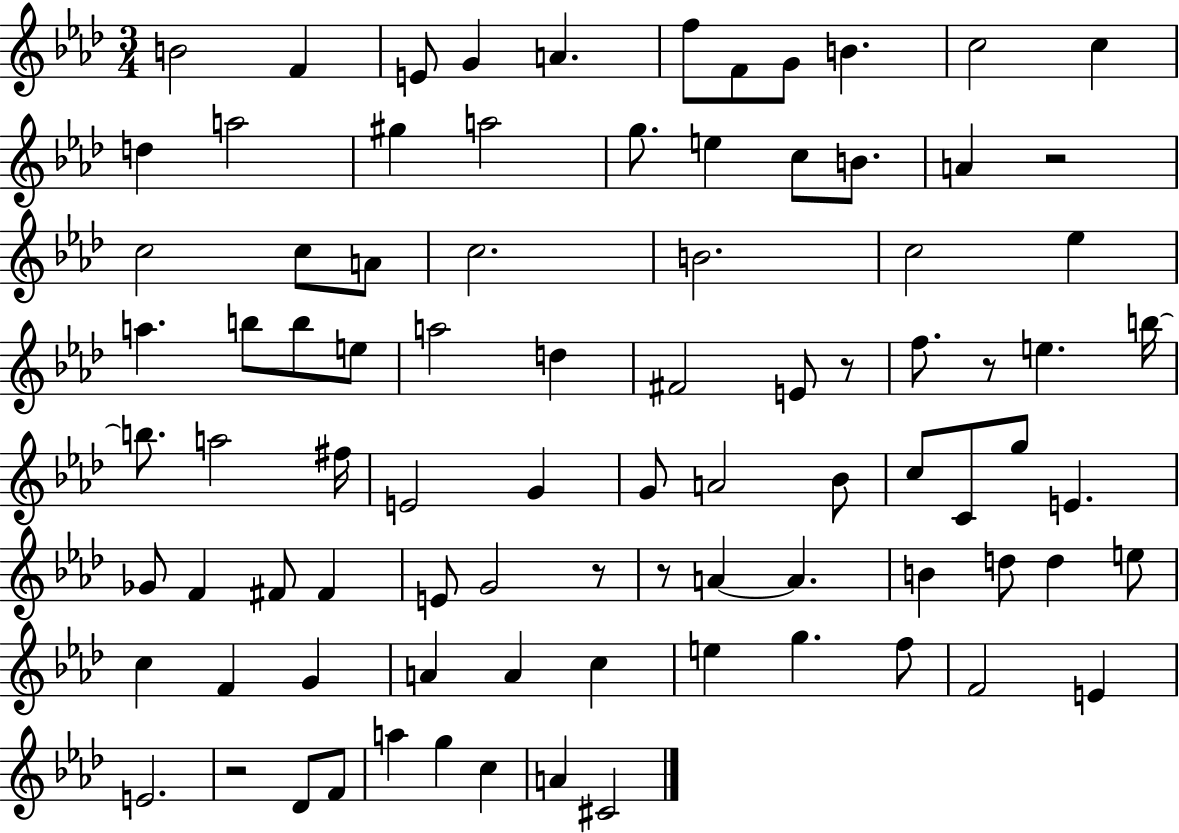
{
  \clef treble
  \numericTimeSignature
  \time 3/4
  \key aes \major
  b'2 f'4 | e'8 g'4 a'4. | f''8 f'8 g'8 b'4. | c''2 c''4 | \break d''4 a''2 | gis''4 a''2 | g''8. e''4 c''8 b'8. | a'4 r2 | \break c''2 c''8 a'8 | c''2. | b'2. | c''2 ees''4 | \break a''4. b''8 b''8 e''8 | a''2 d''4 | fis'2 e'8 r8 | f''8. r8 e''4. b''16~ | \break b''8. a''2 fis''16 | e'2 g'4 | g'8 a'2 bes'8 | c''8 c'8 g''8 e'4. | \break ges'8 f'4 fis'8 fis'4 | e'8 g'2 r8 | r8 a'4~ a'4. | b'4 d''8 d''4 e''8 | \break c''4 f'4 g'4 | a'4 a'4 c''4 | e''4 g''4. f''8 | f'2 e'4 | \break e'2. | r2 des'8 f'8 | a''4 g''4 c''4 | a'4 cis'2 | \break \bar "|."
}